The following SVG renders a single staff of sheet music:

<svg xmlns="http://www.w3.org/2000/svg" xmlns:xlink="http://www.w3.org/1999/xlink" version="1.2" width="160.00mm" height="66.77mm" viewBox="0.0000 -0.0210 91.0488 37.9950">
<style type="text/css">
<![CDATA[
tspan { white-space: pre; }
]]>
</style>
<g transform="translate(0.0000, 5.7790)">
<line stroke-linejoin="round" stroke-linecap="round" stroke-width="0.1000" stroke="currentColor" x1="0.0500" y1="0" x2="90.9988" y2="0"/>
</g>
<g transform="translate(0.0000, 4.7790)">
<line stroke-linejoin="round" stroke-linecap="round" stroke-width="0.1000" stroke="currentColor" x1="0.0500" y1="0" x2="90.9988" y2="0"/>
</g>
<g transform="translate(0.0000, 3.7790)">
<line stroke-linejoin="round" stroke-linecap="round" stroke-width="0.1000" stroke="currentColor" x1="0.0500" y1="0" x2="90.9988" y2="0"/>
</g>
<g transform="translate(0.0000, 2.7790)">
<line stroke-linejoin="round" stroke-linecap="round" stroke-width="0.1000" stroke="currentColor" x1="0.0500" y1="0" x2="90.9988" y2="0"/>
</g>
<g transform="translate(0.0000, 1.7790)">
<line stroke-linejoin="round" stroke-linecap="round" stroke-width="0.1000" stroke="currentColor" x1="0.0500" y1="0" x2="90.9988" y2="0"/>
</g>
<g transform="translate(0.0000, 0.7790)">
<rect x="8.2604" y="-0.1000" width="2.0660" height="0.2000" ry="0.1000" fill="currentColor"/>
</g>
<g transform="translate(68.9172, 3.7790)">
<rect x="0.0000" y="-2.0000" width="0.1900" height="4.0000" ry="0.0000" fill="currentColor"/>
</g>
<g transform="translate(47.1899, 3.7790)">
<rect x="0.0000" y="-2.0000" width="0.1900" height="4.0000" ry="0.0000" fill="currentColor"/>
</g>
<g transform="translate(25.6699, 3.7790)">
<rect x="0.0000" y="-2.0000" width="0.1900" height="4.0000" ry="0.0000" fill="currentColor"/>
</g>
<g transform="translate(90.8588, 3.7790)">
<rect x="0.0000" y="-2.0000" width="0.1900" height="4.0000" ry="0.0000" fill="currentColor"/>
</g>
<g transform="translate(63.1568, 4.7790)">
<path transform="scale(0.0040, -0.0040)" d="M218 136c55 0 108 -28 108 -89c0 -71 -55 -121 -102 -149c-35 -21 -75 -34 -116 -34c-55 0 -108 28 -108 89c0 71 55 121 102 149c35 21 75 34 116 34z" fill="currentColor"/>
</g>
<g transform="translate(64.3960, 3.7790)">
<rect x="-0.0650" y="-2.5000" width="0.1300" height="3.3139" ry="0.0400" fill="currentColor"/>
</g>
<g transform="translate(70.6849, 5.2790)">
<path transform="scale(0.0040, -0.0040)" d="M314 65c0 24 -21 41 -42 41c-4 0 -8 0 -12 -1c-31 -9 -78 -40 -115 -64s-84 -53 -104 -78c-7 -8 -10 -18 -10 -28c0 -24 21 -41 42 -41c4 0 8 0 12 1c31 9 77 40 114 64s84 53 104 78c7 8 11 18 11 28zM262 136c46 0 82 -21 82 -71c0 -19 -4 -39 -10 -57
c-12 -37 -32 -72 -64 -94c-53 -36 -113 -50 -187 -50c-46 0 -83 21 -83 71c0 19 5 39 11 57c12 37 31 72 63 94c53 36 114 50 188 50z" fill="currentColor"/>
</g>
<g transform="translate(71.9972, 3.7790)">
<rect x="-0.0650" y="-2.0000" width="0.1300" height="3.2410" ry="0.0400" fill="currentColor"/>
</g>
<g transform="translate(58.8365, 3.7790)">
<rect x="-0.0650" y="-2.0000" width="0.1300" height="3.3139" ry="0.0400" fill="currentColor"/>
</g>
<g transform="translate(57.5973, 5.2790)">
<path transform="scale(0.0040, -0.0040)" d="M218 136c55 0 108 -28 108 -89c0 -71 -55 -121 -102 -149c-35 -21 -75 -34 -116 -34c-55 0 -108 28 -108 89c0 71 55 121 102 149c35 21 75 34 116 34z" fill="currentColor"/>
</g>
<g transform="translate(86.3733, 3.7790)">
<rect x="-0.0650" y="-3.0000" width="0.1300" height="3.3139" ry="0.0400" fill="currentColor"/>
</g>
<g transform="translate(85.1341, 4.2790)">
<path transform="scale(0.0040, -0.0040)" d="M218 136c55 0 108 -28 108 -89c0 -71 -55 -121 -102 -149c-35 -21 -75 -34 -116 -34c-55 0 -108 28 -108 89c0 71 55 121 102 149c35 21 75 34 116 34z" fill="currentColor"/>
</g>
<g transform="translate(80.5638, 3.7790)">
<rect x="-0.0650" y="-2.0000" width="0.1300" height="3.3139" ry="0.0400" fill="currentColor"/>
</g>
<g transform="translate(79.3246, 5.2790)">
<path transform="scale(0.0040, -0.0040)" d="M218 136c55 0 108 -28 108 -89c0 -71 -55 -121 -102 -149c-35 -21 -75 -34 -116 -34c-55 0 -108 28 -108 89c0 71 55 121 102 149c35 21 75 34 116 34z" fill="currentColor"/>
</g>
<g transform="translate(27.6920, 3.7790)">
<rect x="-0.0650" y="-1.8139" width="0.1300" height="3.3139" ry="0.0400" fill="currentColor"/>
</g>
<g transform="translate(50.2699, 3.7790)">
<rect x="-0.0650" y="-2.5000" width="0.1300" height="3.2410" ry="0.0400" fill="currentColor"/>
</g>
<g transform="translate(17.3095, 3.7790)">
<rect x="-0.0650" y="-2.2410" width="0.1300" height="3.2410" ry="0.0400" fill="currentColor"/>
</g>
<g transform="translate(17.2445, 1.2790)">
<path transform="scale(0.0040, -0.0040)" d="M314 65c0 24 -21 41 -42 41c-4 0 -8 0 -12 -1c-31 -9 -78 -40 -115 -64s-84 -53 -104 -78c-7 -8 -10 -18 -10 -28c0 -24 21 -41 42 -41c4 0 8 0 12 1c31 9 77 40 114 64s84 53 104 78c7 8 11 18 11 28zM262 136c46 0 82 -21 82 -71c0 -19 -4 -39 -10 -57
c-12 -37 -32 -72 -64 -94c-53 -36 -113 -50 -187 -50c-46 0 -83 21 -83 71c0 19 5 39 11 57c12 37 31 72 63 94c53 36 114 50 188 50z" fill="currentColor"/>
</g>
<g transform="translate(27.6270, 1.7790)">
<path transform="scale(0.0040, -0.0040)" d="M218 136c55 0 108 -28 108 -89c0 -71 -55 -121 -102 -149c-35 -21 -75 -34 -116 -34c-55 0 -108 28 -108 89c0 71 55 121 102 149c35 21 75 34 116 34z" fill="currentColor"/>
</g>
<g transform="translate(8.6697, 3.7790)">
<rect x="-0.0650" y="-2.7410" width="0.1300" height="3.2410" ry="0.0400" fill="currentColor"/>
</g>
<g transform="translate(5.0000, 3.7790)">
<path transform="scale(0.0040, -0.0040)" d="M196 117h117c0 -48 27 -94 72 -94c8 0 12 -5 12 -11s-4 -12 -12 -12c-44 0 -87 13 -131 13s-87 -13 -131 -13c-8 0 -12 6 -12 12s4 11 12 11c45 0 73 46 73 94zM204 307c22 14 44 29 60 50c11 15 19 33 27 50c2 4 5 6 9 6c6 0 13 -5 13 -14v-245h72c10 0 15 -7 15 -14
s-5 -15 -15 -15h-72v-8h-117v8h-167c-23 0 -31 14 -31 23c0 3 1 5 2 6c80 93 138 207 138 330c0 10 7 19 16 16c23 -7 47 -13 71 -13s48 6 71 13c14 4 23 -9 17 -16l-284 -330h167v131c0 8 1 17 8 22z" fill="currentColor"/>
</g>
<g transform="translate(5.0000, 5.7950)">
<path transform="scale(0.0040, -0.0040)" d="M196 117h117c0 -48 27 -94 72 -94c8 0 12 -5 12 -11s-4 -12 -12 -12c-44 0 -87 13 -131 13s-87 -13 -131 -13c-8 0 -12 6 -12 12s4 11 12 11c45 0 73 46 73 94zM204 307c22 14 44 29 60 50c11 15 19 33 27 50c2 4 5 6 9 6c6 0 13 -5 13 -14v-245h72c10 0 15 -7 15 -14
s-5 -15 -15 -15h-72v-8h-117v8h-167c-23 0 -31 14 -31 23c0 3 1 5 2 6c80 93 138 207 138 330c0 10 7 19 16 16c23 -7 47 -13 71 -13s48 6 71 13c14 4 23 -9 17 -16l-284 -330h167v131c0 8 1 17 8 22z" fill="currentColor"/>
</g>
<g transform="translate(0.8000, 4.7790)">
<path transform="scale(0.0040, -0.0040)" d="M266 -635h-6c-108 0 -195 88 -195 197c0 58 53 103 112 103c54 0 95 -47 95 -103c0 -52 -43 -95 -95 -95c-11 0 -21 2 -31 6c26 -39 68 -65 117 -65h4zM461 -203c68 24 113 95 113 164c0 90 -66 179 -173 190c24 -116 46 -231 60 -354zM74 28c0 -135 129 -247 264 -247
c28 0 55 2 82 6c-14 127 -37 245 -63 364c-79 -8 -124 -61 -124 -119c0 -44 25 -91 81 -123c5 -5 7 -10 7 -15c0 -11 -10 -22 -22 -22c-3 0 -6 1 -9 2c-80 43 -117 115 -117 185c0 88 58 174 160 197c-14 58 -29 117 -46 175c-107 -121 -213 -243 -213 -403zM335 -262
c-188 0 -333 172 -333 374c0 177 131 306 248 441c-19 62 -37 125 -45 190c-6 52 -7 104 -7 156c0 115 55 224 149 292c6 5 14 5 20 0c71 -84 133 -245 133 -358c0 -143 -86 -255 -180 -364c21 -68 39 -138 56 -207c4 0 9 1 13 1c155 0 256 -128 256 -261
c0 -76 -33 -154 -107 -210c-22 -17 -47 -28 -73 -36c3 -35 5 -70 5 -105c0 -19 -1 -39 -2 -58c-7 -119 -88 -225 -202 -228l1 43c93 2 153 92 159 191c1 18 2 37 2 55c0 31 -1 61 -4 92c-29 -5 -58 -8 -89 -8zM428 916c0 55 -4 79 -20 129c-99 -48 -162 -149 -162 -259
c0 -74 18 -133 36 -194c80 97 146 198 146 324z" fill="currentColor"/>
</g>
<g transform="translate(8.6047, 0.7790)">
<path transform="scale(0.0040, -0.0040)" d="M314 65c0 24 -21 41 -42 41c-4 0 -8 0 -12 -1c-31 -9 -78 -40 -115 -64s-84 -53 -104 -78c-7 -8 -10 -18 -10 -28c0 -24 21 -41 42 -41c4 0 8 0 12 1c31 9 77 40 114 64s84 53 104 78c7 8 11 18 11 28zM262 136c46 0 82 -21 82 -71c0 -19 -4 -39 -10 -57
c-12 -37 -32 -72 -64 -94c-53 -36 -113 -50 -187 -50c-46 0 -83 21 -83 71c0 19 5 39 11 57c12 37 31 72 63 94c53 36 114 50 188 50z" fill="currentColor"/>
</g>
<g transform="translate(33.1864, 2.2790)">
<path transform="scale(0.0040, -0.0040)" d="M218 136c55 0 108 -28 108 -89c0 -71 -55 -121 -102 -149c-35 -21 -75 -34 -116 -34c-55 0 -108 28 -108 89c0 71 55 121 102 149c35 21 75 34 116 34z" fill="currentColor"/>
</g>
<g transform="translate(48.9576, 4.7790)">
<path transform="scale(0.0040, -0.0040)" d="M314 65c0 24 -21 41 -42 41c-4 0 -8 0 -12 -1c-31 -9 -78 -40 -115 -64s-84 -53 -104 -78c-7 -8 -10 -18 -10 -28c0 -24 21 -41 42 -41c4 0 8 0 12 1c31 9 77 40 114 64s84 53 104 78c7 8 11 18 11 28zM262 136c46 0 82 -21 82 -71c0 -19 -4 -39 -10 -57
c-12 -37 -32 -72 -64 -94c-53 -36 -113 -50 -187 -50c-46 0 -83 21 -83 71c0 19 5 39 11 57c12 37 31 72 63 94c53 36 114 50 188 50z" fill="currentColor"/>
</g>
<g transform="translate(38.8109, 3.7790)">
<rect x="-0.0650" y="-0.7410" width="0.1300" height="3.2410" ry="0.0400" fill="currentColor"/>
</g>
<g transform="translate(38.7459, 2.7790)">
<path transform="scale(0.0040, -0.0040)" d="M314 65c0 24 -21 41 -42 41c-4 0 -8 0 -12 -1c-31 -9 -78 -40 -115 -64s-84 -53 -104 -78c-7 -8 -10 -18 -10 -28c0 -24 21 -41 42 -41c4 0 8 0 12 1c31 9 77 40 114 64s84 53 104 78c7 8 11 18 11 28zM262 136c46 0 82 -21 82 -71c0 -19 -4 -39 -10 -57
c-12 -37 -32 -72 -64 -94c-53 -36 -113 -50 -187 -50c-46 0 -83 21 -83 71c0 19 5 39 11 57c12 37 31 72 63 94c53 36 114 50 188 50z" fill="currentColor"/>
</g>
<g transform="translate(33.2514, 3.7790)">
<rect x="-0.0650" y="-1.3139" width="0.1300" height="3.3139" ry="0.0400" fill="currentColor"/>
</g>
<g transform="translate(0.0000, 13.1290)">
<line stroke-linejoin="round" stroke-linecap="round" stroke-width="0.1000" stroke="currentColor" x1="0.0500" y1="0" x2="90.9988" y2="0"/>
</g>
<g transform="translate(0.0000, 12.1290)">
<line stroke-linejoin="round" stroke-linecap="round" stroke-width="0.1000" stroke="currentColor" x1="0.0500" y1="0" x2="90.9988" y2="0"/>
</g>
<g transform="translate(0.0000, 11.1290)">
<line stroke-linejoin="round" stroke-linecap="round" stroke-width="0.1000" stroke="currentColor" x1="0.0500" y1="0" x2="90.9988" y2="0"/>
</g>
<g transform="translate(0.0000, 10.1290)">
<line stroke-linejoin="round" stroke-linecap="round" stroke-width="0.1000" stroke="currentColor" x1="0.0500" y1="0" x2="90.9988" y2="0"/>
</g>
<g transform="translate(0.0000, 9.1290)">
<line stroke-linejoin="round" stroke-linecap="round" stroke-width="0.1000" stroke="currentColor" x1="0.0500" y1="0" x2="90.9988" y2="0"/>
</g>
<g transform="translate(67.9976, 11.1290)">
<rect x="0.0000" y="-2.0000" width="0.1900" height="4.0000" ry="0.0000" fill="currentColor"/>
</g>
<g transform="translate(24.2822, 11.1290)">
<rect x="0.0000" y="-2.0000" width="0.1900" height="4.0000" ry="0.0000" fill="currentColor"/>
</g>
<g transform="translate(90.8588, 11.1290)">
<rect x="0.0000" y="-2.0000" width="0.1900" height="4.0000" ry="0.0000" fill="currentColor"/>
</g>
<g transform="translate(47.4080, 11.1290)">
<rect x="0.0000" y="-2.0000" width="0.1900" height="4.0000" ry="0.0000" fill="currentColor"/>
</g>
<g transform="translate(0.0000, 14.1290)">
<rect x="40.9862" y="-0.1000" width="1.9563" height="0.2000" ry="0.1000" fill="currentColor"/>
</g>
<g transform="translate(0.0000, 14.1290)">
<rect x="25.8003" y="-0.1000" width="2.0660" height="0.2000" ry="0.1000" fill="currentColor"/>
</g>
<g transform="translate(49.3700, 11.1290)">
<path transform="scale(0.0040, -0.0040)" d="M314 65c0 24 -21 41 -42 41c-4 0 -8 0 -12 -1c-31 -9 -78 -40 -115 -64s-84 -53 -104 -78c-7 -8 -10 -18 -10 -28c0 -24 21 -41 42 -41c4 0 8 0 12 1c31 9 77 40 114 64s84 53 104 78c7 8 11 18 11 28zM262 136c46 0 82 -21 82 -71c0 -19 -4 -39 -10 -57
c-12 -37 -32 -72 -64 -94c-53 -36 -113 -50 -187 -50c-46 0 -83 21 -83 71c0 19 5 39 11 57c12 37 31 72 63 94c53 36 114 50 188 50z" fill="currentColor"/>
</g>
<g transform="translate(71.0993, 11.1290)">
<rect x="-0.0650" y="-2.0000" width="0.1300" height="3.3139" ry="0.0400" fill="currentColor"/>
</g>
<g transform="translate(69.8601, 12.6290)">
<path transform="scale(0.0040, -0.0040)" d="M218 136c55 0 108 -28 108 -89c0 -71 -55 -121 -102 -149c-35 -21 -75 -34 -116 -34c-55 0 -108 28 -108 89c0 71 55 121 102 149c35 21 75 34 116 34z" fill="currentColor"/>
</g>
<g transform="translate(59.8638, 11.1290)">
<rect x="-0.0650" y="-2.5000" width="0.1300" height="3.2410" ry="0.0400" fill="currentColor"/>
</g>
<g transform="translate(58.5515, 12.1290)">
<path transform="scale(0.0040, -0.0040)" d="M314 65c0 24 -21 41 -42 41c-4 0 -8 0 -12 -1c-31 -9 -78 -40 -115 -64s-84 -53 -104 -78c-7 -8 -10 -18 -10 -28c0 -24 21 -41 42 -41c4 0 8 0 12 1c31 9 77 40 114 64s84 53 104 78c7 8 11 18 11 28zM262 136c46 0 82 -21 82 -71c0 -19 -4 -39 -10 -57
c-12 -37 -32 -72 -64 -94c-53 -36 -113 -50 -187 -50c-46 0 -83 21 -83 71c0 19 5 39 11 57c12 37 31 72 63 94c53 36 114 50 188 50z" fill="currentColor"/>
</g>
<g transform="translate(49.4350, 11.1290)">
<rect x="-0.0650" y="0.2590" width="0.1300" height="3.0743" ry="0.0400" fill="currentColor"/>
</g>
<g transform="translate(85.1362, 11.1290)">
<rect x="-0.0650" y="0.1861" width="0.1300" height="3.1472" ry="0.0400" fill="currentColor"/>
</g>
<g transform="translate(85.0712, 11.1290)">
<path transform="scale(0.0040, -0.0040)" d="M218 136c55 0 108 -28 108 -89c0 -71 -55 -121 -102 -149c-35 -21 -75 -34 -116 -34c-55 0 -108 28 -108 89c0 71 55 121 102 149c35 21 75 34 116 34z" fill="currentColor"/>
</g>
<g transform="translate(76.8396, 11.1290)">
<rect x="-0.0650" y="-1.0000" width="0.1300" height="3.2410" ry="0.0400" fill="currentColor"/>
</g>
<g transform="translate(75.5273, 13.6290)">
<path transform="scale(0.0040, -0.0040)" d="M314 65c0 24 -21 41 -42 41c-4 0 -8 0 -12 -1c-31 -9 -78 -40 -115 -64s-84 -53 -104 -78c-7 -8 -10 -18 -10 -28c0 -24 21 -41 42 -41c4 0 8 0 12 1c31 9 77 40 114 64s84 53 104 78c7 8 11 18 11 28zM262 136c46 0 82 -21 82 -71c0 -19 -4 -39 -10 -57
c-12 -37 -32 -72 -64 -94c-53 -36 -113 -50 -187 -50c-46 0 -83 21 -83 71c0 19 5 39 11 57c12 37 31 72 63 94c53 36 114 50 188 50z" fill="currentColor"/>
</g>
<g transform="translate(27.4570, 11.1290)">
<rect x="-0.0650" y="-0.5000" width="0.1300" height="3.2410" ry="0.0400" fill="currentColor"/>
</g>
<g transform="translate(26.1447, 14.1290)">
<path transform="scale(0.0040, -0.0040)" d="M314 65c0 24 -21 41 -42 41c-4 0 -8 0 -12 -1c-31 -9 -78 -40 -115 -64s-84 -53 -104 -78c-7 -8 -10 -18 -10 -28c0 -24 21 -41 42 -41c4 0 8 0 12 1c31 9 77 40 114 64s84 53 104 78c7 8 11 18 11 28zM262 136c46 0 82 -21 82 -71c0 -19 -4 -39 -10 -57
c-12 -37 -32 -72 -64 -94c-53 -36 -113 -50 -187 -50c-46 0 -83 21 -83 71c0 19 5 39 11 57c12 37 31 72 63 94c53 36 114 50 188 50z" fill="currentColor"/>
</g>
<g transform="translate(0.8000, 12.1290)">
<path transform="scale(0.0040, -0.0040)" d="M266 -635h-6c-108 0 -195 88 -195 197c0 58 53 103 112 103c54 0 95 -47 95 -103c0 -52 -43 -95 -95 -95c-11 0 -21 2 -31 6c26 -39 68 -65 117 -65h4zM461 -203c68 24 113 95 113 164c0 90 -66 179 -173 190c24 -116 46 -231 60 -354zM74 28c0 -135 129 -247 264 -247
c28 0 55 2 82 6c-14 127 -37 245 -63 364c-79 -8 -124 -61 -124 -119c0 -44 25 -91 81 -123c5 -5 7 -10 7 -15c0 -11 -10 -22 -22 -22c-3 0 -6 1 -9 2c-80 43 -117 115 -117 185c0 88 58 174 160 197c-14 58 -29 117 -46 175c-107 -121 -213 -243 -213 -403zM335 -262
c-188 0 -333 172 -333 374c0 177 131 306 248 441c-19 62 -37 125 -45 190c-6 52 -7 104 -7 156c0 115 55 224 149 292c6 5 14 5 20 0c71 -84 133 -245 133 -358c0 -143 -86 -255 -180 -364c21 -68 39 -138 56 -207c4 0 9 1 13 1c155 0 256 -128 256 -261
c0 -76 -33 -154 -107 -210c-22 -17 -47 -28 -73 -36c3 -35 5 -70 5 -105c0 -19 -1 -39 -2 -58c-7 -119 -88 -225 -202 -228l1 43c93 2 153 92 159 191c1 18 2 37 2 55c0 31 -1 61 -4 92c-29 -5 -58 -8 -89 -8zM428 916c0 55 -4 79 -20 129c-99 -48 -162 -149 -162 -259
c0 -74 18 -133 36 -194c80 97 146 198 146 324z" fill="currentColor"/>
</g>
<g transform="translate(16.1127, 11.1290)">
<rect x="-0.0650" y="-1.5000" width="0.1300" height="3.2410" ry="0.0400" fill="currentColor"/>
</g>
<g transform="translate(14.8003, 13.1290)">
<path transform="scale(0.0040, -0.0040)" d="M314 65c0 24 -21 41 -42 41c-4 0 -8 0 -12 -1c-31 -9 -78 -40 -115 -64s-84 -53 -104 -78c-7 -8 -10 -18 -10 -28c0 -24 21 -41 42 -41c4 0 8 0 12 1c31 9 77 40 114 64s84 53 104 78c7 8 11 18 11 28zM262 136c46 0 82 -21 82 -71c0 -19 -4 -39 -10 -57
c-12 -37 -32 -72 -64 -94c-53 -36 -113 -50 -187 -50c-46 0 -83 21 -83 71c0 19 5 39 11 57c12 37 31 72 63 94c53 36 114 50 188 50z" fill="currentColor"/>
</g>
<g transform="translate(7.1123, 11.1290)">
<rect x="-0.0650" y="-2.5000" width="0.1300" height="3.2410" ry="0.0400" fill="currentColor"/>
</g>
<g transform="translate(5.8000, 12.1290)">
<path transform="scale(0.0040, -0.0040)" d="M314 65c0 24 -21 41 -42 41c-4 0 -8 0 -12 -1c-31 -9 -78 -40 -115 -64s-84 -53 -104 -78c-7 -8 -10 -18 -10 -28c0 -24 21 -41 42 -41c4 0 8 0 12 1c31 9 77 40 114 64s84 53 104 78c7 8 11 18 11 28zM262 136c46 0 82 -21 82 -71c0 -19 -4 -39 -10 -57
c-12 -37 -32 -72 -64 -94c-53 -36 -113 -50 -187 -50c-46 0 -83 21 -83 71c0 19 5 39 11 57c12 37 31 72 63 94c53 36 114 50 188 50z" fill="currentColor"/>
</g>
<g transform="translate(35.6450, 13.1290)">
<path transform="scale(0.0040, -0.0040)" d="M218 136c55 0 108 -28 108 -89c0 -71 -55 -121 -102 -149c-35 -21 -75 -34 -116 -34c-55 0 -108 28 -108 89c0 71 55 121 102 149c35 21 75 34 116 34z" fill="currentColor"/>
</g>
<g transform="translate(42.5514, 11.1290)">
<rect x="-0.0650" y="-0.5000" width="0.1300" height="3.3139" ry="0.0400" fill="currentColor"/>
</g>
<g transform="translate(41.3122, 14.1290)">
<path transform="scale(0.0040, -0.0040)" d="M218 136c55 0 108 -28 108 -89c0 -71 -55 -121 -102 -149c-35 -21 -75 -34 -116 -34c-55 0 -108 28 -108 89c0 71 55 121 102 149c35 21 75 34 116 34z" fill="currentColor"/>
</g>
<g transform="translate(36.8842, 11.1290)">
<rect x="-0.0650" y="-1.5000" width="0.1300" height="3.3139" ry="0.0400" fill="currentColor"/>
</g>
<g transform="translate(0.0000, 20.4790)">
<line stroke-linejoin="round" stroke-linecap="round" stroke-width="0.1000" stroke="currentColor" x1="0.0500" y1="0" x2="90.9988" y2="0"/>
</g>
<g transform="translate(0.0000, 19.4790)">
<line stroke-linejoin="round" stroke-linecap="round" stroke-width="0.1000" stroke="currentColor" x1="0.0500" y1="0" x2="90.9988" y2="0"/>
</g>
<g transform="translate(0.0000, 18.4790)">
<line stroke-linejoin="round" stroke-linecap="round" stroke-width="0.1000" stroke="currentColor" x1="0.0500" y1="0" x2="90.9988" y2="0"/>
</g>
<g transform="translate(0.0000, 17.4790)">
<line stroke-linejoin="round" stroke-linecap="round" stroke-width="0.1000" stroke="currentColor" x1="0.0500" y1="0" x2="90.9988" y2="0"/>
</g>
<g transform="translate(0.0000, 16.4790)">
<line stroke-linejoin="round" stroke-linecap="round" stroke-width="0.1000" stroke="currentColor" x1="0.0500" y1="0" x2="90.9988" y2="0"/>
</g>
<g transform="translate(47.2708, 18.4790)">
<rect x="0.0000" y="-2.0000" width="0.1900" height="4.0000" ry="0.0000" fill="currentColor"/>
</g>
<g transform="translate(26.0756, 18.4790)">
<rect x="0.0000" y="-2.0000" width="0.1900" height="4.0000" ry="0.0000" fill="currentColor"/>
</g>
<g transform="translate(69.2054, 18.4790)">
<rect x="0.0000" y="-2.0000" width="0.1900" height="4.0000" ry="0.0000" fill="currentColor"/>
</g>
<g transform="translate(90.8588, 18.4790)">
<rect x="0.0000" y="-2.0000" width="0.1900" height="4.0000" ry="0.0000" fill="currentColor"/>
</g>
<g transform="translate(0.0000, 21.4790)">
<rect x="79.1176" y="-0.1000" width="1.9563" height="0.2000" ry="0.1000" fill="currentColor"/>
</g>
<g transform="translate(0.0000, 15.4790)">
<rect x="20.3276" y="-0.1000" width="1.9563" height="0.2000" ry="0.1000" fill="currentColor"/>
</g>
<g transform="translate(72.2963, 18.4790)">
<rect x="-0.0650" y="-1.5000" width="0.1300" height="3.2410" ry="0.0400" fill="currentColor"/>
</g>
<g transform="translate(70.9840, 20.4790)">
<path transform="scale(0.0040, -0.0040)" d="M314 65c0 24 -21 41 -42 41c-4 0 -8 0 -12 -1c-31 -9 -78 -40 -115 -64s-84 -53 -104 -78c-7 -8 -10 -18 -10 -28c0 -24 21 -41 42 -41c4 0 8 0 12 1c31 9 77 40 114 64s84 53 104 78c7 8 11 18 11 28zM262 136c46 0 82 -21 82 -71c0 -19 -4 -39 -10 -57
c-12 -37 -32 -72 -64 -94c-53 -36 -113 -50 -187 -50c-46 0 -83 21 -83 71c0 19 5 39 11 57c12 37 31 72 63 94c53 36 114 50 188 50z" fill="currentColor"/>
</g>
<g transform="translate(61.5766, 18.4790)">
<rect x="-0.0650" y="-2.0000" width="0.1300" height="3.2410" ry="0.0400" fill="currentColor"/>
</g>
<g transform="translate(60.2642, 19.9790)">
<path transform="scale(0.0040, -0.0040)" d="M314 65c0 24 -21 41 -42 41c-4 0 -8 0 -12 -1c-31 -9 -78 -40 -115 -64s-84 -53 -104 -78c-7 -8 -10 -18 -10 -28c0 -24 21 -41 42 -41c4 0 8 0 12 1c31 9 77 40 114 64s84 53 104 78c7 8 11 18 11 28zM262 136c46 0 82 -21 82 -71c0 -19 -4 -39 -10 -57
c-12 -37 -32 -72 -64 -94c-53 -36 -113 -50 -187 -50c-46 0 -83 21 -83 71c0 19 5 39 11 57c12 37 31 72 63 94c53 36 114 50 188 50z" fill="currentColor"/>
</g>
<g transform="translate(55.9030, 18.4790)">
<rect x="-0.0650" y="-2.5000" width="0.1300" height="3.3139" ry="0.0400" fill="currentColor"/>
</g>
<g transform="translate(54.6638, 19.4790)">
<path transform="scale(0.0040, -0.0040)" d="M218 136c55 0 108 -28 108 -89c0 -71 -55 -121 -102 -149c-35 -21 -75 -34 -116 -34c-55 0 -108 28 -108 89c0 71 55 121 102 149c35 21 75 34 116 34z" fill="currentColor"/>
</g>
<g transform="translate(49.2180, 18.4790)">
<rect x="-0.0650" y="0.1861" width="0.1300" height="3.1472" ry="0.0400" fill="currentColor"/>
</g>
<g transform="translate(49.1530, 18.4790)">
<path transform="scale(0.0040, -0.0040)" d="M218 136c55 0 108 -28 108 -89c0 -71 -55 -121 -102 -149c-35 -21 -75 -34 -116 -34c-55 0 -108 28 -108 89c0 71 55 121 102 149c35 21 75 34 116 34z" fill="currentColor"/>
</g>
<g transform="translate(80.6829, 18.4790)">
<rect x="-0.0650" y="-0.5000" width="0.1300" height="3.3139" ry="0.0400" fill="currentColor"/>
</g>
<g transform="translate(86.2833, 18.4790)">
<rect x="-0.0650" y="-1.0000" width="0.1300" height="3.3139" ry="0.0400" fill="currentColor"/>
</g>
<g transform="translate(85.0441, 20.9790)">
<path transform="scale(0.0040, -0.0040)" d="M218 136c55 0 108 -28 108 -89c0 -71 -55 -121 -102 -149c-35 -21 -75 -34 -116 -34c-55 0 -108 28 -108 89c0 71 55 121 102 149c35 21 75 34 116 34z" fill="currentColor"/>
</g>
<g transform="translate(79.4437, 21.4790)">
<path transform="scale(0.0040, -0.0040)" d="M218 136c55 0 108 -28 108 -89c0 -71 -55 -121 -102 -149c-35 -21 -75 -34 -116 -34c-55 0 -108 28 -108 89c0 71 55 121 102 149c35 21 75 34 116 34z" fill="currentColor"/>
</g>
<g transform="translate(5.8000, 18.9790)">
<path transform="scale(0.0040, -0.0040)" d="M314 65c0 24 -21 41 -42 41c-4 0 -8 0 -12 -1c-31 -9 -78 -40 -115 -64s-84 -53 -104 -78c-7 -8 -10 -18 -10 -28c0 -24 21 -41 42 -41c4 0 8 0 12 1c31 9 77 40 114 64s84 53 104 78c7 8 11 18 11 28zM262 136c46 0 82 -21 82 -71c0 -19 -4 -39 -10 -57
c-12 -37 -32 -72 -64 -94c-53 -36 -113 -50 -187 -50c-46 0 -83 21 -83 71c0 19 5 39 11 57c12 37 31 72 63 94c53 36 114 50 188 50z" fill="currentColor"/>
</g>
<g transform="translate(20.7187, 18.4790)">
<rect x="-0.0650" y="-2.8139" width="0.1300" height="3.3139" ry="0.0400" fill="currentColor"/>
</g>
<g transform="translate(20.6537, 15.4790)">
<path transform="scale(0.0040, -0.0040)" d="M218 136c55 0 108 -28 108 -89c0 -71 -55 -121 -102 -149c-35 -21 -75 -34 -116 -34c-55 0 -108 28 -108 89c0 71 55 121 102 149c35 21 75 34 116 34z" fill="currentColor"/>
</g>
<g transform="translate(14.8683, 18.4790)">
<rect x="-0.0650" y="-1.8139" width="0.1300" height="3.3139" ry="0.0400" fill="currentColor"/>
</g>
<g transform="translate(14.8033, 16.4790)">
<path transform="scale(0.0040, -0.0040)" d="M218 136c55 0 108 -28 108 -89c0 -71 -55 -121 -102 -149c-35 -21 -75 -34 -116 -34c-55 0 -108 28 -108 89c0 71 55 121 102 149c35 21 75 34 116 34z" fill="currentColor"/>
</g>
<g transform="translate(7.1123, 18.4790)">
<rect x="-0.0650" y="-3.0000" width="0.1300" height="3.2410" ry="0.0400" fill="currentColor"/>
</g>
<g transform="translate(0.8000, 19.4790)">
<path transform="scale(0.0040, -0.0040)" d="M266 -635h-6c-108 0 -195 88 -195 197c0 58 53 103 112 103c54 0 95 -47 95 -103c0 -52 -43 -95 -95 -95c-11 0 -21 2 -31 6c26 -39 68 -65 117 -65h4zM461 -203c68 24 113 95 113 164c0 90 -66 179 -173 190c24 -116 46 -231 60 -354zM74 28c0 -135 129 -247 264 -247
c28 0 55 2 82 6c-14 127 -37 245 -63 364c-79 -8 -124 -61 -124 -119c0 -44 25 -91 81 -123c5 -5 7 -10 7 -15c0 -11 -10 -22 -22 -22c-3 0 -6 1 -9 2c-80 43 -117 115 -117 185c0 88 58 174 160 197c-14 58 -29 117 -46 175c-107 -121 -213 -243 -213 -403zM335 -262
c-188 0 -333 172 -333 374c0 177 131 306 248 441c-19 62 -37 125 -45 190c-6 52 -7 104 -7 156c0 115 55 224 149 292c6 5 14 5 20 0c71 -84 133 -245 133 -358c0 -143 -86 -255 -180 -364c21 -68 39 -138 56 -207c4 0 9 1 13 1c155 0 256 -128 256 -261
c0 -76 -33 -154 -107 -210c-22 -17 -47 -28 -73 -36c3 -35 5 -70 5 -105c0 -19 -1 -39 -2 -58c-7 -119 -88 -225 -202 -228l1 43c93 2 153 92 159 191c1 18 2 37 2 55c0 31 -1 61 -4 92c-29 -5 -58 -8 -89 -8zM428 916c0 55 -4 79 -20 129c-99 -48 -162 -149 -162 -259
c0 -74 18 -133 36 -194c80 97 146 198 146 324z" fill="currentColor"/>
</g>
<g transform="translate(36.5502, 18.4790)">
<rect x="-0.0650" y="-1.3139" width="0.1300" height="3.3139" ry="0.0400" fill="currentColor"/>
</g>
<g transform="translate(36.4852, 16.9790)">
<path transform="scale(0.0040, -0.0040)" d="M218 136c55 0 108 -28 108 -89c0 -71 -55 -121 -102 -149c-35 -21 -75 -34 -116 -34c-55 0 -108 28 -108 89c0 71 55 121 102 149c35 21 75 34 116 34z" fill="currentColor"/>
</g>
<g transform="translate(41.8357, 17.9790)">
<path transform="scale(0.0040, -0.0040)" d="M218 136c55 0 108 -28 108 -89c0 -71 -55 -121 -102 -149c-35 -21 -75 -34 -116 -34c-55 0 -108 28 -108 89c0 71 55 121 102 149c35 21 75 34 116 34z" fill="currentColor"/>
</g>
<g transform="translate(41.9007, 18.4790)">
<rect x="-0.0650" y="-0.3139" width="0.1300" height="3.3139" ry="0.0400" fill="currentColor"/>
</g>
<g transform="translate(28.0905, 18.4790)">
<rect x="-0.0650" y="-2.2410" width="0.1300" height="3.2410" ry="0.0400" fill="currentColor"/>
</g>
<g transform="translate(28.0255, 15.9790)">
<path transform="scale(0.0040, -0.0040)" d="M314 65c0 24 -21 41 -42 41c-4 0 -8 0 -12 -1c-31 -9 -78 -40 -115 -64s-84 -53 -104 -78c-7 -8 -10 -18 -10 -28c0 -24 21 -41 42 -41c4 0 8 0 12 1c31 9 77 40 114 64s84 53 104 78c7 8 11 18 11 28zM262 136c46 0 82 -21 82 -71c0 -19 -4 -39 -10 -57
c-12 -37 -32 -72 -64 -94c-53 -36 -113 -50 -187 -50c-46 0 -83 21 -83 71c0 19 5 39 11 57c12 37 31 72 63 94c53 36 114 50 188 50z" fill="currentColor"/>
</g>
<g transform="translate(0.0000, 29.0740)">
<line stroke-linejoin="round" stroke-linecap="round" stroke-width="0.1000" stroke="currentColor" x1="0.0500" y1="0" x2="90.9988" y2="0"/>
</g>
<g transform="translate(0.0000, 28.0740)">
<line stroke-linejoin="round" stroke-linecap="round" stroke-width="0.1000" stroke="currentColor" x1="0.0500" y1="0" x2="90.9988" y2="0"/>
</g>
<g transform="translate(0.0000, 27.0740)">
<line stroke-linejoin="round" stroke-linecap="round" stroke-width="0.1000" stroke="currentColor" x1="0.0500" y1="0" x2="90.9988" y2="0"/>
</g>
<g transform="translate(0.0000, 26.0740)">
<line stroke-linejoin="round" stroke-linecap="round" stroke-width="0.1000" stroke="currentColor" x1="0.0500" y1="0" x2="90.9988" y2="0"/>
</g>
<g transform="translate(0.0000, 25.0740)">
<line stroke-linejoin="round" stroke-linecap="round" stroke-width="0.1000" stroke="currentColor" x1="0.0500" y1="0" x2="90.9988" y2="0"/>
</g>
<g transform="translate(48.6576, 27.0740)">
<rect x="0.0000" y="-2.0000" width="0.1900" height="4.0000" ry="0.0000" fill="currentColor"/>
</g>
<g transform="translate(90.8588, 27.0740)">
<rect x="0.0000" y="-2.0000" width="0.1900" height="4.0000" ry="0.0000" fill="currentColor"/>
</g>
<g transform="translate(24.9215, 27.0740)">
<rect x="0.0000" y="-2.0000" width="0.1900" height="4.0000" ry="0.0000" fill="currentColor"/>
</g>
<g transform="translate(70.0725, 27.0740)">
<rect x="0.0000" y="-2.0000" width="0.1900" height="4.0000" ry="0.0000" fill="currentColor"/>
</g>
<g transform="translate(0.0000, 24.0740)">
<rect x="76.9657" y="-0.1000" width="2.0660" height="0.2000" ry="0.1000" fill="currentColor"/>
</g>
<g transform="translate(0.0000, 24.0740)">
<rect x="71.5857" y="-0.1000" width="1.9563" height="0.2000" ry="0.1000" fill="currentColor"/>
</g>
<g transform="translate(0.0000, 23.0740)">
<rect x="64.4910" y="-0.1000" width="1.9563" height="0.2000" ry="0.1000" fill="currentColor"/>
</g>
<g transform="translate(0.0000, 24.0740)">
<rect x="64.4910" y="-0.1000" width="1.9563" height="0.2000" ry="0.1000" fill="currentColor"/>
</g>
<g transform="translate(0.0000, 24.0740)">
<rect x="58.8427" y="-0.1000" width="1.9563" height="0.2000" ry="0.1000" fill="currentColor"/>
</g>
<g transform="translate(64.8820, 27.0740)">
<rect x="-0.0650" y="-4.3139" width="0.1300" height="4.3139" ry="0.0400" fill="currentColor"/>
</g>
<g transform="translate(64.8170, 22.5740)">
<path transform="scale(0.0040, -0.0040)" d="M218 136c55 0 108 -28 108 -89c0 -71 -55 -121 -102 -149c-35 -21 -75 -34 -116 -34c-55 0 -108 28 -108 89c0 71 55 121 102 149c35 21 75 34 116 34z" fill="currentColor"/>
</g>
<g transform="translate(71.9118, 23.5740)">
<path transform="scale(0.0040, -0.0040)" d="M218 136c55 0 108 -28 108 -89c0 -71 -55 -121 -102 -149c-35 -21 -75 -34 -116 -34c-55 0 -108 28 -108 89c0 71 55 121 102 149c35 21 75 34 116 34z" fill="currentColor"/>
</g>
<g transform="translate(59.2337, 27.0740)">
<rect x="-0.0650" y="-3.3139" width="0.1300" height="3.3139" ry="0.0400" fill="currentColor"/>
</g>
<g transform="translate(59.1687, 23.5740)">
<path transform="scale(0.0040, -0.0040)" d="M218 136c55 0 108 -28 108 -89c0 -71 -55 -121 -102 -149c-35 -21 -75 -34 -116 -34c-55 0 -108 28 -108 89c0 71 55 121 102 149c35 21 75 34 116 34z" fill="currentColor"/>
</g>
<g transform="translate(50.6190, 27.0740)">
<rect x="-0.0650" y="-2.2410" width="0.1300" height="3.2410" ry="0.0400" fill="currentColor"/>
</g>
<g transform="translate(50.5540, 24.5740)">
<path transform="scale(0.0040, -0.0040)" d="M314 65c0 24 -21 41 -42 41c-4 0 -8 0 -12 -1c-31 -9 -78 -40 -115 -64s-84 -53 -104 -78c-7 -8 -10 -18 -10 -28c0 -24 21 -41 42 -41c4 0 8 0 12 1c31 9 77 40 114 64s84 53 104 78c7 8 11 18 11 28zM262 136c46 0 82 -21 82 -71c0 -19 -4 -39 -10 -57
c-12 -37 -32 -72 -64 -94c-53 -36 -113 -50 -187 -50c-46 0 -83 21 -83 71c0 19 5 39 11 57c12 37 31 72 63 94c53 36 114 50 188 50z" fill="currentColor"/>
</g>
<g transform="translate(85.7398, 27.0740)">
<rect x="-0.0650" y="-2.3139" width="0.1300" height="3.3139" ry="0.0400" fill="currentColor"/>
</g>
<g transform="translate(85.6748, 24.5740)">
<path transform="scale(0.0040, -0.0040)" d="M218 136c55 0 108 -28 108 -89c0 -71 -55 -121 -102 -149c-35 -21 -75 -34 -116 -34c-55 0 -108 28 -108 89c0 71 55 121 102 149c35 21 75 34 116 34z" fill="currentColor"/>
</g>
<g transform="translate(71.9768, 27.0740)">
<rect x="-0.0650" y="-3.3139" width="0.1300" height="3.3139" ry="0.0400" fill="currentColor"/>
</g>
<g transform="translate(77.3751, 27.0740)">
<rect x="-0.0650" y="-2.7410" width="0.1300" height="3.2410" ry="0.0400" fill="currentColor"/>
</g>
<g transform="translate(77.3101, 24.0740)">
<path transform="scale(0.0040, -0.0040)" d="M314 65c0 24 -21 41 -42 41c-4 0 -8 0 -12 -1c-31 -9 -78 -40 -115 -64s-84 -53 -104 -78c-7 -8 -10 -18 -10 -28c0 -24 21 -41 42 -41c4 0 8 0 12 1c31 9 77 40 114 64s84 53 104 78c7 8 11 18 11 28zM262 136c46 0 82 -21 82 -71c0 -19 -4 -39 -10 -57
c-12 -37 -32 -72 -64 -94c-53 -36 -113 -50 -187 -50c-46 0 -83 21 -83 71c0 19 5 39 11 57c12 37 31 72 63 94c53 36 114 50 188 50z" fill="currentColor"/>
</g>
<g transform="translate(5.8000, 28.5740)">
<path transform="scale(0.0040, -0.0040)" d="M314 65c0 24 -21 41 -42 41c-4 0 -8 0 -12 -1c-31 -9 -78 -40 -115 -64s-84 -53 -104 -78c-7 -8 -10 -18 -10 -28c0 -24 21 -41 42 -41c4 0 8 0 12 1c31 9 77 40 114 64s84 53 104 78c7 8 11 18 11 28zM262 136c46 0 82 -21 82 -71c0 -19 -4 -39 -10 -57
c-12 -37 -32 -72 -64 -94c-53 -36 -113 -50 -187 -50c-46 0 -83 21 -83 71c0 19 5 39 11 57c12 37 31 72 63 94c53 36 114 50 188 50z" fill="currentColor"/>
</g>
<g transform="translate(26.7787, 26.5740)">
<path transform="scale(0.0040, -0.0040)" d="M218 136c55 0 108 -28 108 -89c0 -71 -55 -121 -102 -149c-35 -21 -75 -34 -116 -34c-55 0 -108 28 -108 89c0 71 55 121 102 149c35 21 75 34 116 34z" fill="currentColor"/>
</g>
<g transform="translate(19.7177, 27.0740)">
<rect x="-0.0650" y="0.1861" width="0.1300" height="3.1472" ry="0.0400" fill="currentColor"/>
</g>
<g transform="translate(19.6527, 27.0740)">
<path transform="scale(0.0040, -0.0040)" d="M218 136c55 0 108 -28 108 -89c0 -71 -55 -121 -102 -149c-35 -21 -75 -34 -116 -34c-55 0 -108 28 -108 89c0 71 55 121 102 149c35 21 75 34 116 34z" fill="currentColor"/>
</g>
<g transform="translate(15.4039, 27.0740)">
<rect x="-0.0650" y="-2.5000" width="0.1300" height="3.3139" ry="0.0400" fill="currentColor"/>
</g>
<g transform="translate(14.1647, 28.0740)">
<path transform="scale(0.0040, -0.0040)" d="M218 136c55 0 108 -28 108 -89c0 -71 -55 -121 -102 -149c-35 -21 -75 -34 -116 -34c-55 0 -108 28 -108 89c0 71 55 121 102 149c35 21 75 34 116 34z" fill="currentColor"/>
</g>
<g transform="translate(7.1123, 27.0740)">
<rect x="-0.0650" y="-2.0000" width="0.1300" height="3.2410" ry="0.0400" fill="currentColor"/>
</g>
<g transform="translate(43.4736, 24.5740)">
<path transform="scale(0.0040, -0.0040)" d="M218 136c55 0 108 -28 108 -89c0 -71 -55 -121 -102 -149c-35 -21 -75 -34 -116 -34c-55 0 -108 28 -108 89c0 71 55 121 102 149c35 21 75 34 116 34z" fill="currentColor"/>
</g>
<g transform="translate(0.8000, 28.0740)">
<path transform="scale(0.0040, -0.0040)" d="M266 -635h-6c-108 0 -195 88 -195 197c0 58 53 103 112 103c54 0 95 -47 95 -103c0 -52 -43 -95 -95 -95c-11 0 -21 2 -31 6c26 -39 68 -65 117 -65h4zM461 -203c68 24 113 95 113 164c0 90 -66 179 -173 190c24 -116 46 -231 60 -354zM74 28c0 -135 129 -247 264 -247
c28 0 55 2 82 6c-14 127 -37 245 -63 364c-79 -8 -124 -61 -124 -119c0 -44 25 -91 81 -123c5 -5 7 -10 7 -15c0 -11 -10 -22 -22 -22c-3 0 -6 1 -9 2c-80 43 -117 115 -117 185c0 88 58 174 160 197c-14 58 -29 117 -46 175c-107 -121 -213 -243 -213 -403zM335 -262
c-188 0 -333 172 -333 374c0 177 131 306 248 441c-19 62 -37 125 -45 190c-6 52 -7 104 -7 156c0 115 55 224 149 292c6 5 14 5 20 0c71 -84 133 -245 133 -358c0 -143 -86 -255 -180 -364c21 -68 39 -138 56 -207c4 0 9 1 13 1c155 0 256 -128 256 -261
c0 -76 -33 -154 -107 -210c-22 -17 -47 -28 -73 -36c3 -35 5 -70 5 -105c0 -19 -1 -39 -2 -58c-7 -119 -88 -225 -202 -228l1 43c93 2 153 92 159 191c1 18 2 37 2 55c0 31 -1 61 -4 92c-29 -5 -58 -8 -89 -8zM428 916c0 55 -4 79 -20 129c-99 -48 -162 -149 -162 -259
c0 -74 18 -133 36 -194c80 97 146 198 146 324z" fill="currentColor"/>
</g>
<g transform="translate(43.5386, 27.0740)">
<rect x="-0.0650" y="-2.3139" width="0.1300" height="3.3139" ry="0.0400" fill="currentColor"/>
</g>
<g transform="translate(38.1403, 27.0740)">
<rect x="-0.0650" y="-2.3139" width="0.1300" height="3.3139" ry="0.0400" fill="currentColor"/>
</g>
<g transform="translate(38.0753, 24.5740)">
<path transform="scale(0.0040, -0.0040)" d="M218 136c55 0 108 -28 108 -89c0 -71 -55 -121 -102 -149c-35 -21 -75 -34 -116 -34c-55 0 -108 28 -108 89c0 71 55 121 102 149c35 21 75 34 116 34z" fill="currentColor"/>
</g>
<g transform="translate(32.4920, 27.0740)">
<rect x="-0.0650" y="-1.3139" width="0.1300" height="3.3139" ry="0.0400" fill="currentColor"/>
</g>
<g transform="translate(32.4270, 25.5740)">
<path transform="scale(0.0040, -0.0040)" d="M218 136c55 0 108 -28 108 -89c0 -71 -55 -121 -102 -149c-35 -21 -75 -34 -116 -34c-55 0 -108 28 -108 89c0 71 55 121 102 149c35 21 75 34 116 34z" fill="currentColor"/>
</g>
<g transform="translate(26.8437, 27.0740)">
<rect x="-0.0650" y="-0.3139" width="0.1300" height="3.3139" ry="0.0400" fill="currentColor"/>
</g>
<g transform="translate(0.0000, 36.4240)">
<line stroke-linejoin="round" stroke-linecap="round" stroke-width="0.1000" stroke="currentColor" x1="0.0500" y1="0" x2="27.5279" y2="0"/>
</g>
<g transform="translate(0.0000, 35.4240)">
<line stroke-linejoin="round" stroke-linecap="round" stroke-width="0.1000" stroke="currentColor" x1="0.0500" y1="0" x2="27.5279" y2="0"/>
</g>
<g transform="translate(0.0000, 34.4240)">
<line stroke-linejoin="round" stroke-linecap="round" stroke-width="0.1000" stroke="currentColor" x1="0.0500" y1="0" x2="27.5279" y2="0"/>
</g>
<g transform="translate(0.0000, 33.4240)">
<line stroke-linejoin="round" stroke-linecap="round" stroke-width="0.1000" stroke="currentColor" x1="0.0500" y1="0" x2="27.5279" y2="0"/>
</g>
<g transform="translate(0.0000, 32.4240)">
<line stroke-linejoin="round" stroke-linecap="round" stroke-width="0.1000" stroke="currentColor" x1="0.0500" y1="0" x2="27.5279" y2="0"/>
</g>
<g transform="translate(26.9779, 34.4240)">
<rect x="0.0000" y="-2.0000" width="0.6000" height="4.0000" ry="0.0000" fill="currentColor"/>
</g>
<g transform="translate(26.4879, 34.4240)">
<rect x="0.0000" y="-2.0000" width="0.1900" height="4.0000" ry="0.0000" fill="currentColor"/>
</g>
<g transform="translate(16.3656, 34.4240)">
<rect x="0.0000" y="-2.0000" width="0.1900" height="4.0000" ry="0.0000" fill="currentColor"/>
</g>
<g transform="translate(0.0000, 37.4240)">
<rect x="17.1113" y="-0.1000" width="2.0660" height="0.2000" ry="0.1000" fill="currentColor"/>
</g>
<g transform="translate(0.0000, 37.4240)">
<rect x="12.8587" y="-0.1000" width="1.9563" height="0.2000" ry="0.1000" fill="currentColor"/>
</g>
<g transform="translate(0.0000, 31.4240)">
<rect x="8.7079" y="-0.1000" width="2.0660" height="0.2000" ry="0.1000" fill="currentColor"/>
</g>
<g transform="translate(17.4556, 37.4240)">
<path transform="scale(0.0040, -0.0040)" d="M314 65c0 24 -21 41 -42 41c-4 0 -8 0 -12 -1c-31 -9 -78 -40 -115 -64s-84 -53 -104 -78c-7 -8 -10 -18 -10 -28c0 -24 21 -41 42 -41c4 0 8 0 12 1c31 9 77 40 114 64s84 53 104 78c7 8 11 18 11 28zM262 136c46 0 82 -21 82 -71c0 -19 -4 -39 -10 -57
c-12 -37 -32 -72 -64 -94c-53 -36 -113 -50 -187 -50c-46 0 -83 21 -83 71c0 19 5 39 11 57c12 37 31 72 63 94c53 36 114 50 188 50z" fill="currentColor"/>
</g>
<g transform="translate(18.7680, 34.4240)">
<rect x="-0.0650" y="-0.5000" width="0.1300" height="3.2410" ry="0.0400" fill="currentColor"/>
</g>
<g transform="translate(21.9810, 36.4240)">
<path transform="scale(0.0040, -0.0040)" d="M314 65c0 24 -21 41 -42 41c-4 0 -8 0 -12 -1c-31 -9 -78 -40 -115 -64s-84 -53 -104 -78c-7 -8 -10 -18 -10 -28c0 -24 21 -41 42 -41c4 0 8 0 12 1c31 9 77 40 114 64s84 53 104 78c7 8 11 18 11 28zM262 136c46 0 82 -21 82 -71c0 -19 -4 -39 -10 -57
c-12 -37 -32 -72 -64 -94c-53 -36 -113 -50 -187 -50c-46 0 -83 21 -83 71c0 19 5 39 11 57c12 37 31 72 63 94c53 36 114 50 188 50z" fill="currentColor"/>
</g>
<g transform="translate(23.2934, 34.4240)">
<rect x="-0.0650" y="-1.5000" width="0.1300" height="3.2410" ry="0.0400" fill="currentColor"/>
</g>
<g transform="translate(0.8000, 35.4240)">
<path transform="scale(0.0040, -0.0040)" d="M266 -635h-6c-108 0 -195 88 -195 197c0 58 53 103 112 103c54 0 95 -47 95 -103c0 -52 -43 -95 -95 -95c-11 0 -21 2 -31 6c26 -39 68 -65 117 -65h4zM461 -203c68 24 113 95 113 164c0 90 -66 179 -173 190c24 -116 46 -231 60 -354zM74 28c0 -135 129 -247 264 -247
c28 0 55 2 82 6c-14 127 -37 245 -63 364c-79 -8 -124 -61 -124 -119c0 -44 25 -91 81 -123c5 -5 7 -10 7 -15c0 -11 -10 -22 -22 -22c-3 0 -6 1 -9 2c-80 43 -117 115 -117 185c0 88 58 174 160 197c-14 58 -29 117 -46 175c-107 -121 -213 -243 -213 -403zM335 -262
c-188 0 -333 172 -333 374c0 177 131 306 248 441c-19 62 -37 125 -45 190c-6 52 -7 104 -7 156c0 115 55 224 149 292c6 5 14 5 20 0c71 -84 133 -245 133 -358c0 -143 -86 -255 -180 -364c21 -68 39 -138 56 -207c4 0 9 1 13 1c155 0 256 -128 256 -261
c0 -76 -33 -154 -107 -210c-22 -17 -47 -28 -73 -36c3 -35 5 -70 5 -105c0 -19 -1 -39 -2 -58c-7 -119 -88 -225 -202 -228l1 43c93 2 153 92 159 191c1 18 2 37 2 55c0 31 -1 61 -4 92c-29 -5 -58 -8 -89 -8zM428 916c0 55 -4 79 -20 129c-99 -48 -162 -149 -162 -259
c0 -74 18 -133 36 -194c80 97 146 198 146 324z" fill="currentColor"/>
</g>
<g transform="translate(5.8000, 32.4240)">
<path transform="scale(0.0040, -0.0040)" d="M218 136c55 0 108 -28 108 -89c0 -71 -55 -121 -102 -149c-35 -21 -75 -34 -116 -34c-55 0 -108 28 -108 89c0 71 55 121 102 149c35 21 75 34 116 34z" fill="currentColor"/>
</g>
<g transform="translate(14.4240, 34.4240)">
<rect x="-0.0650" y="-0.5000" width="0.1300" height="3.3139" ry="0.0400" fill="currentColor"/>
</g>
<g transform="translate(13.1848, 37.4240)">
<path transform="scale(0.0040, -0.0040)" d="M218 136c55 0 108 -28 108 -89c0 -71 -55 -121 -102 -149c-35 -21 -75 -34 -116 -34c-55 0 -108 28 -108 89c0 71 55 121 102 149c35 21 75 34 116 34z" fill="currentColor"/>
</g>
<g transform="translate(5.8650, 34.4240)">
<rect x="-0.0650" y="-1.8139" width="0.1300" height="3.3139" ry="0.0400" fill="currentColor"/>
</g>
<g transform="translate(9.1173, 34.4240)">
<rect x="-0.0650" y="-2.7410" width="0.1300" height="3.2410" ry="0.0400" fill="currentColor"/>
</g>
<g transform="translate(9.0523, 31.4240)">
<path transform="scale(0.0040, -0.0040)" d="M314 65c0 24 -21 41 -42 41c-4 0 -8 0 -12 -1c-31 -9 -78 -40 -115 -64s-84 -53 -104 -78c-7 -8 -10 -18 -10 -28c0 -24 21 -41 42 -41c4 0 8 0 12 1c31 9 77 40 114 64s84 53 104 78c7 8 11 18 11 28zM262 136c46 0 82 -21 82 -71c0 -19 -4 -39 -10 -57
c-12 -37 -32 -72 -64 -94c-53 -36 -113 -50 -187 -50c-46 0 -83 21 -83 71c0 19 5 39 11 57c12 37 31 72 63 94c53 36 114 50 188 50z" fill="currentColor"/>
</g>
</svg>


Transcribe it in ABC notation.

X:1
T:
M:4/4
L:1/8
K:C
a4 g4 | f2 e2 d4 | G4 F2 G2 | F4 F2 A2 |
G4 E4 | C4 E2 C2 | B4 G4 | F2 D4 B2 |
A4 f2 a2 | g4 e2 c2 | B2 G2 F4 | E4 C2 D2 |
F4 G2 B2 | c2 e2 g2 g2 | g4 b2 d'2 | b2 a4 g2 |
f2 a4 C2 | C4 E4 |]